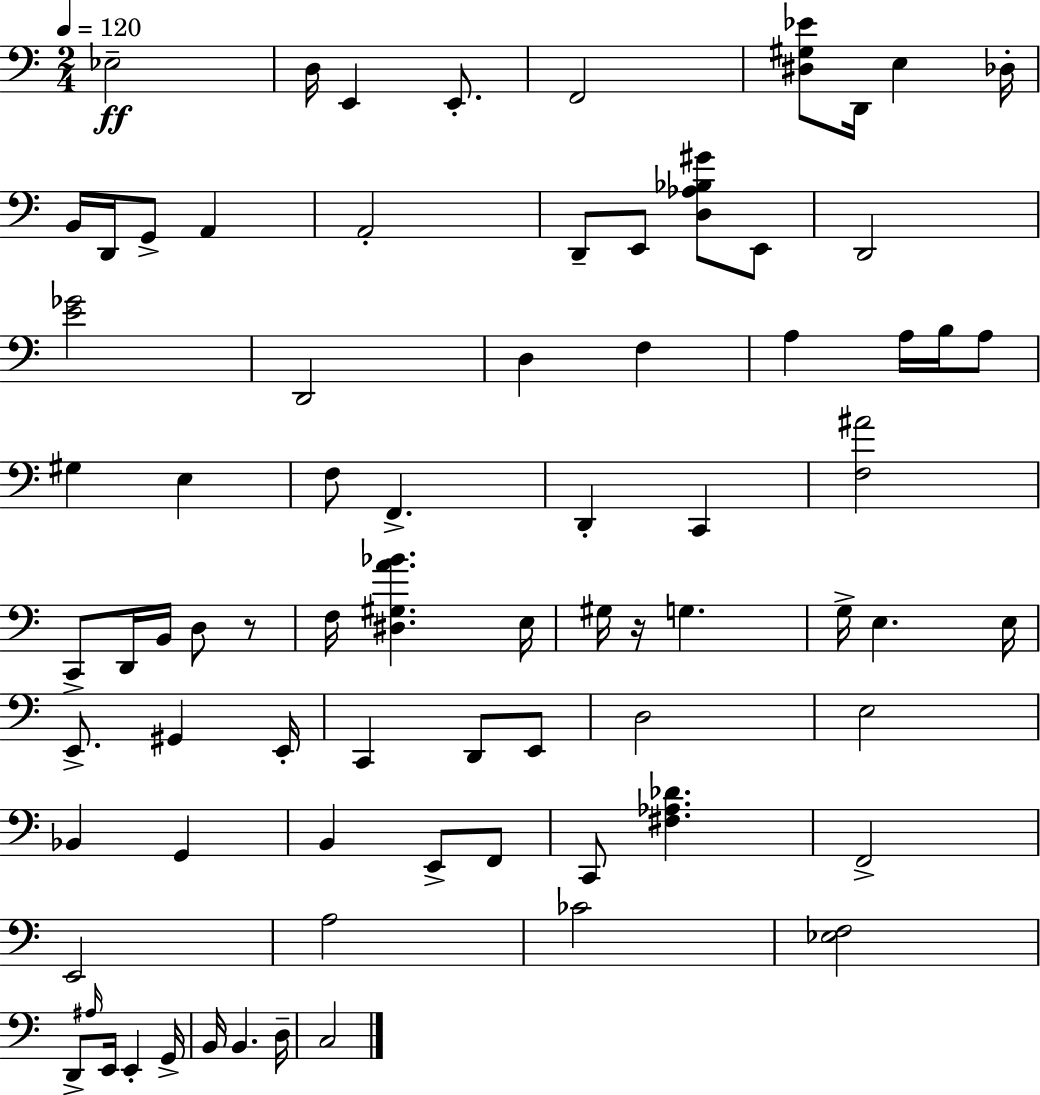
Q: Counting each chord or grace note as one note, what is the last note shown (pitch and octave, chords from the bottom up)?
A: C3